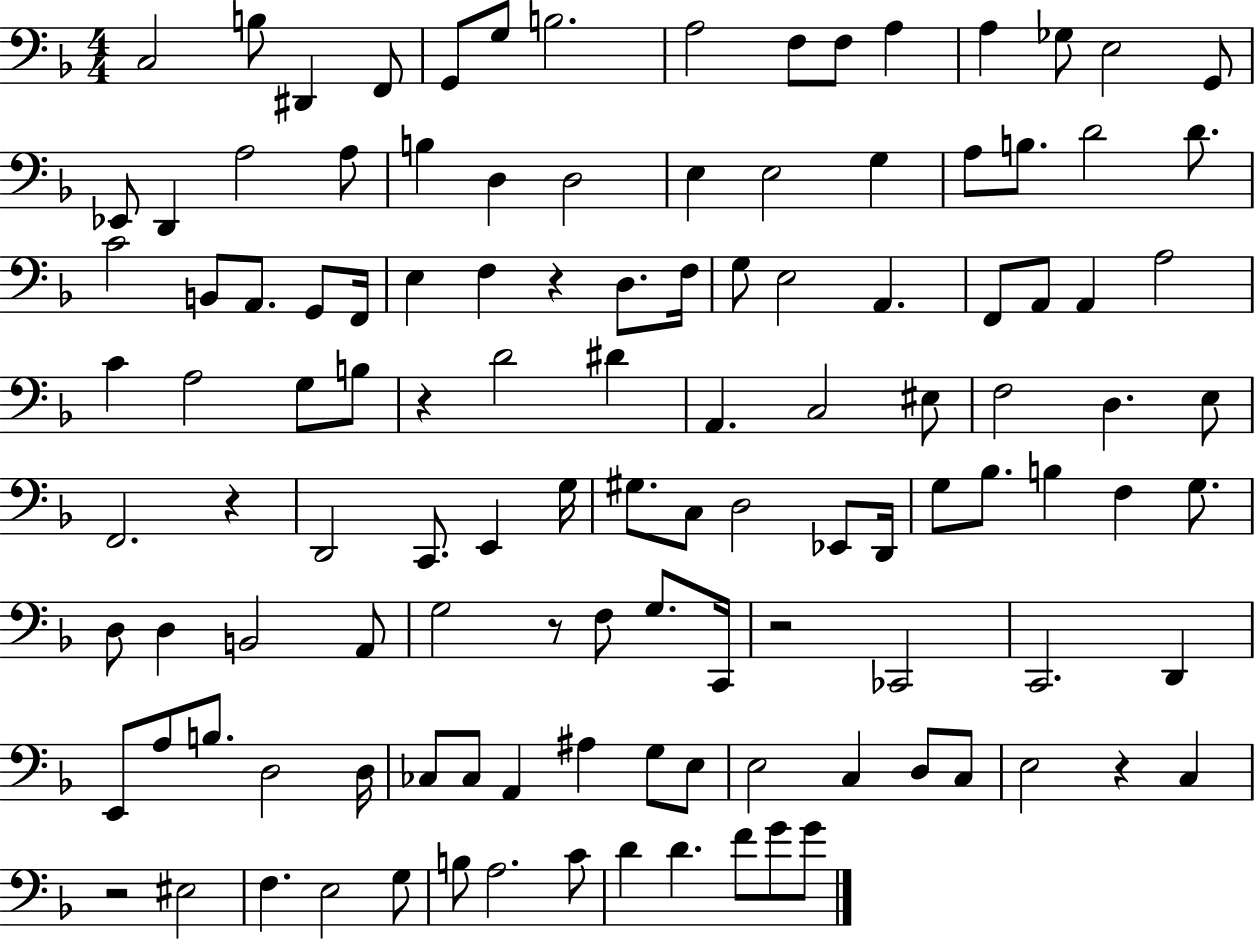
C3/h B3/e D#2/q F2/e G2/e G3/e B3/h. A3/h F3/e F3/e A3/q A3/q Gb3/e E3/h G2/e Eb2/e D2/q A3/h A3/e B3/q D3/q D3/h E3/q E3/h G3/q A3/e B3/e. D4/h D4/e. C4/h B2/e A2/e. G2/e F2/s E3/q F3/q R/q D3/e. F3/s G3/e E3/h A2/q. F2/e A2/e A2/q A3/h C4/q A3/h G3/e B3/e R/q D4/h D#4/q A2/q. C3/h E#3/e F3/h D3/q. E3/e F2/h. R/q D2/h C2/e. E2/q G3/s G#3/e. C3/e D3/h Eb2/e D2/s G3/e Bb3/e. B3/q F3/q G3/e. D3/e D3/q B2/h A2/e G3/h R/e F3/e G3/e. C2/s R/h Cb2/h C2/h. D2/q E2/e A3/e B3/e. D3/h D3/s Cb3/e Cb3/e A2/q A#3/q G3/e E3/e E3/h C3/q D3/e C3/e E3/h R/q C3/q R/h E#3/h F3/q. E3/h G3/e B3/e A3/h. C4/e D4/q D4/q. F4/e G4/e G4/e